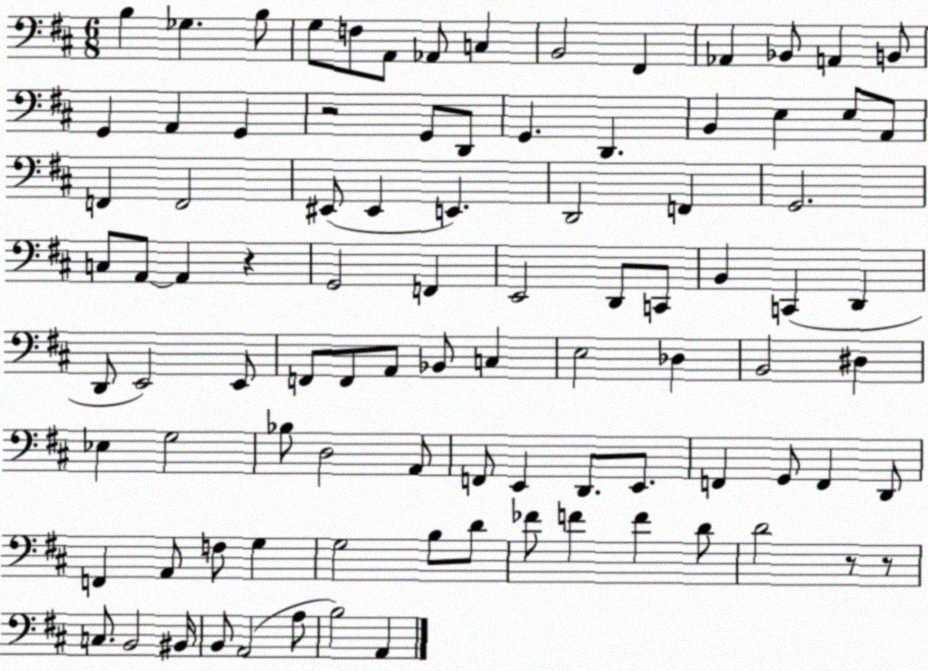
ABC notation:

X:1
T:
M:6/8
L:1/8
K:D clef=bass
B,2 _G,3 B, | G, =F, A,, _A,, =C,2 | B,,4 F,,2 | _A,,2 _B,, =A,,2 =B,, |
G,,2 A,,2 G,,2 | z4 G,, D,, | G,,3 D,,3 | B,,2 E,2 E, A,, |
=F,,2 =F,,4 | (^E,, ^E,,2 =E,,3) | D,,4 =F,,2 | G,,6 |
=C, A,,- A,,2 z2 | G,,4 =F,,2 | E,,4 D,, =C,, | B,,2 (=C,,2 D,,2 |
D,, E,,4) E,, | =F,, =F,, A,, _B,, =C,2 | E,4 _D,2 | B,,4 ^D,2 |
_E,2 G,4 | _B, D,4 A,, | =F,, E,,2 D,,3/2 E,,3/2 | =F,,2 G,, =F,,2 D,, |
=F,,2 A,, =F, G,2 | G,4 B, D | _F =F2 =F2 D | D4 z z |
=C,3/2 B,,4 ^B,,/2 | B,, (A,,4 A, | B,4) A,,2 |]